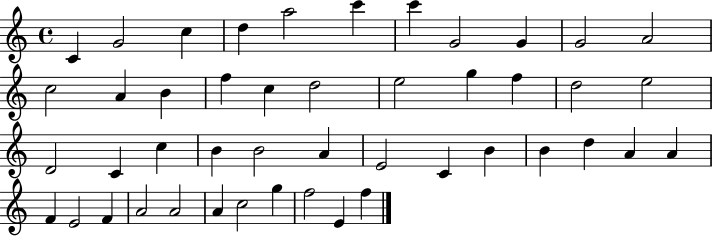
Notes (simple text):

C4/q G4/h C5/q D5/q A5/h C6/q C6/q G4/h G4/q G4/h A4/h C5/h A4/q B4/q F5/q C5/q D5/h E5/h G5/q F5/q D5/h E5/h D4/h C4/q C5/q B4/q B4/h A4/q E4/h C4/q B4/q B4/q D5/q A4/q A4/q F4/q E4/h F4/q A4/h A4/h A4/q C5/h G5/q F5/h E4/q F5/q